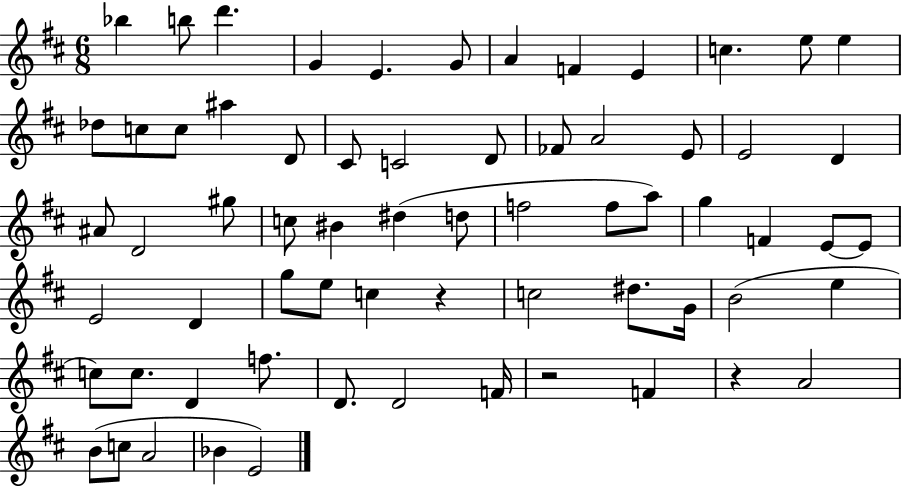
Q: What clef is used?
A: treble